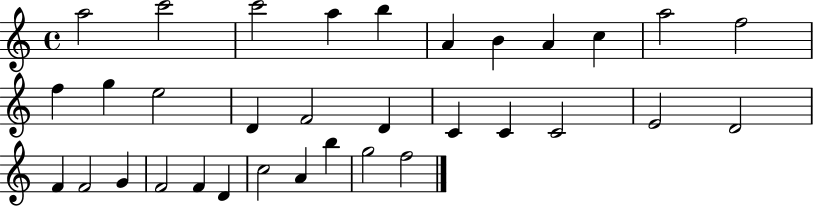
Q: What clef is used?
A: treble